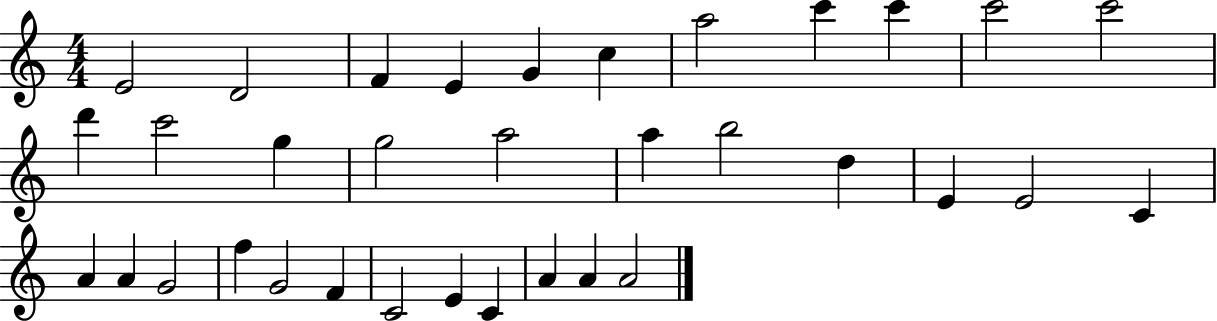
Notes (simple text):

E4/h D4/h F4/q E4/q G4/q C5/q A5/h C6/q C6/q C6/h C6/h D6/q C6/h G5/q G5/h A5/h A5/q B5/h D5/q E4/q E4/h C4/q A4/q A4/q G4/h F5/q G4/h F4/q C4/h E4/q C4/q A4/q A4/q A4/h